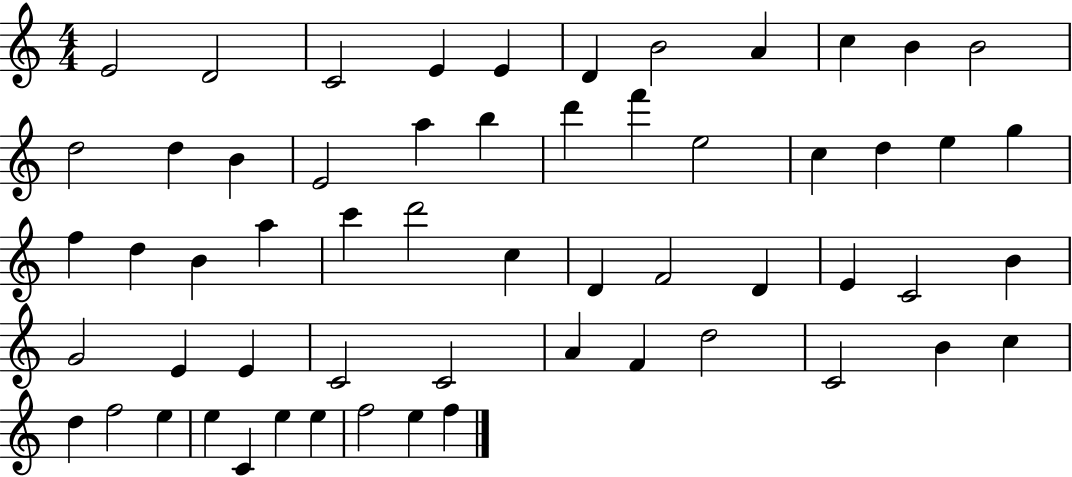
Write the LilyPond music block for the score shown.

{
  \clef treble
  \numericTimeSignature
  \time 4/4
  \key c \major
  e'2 d'2 | c'2 e'4 e'4 | d'4 b'2 a'4 | c''4 b'4 b'2 | \break d''2 d''4 b'4 | e'2 a''4 b''4 | d'''4 f'''4 e''2 | c''4 d''4 e''4 g''4 | \break f''4 d''4 b'4 a''4 | c'''4 d'''2 c''4 | d'4 f'2 d'4 | e'4 c'2 b'4 | \break g'2 e'4 e'4 | c'2 c'2 | a'4 f'4 d''2 | c'2 b'4 c''4 | \break d''4 f''2 e''4 | e''4 c'4 e''4 e''4 | f''2 e''4 f''4 | \bar "|."
}